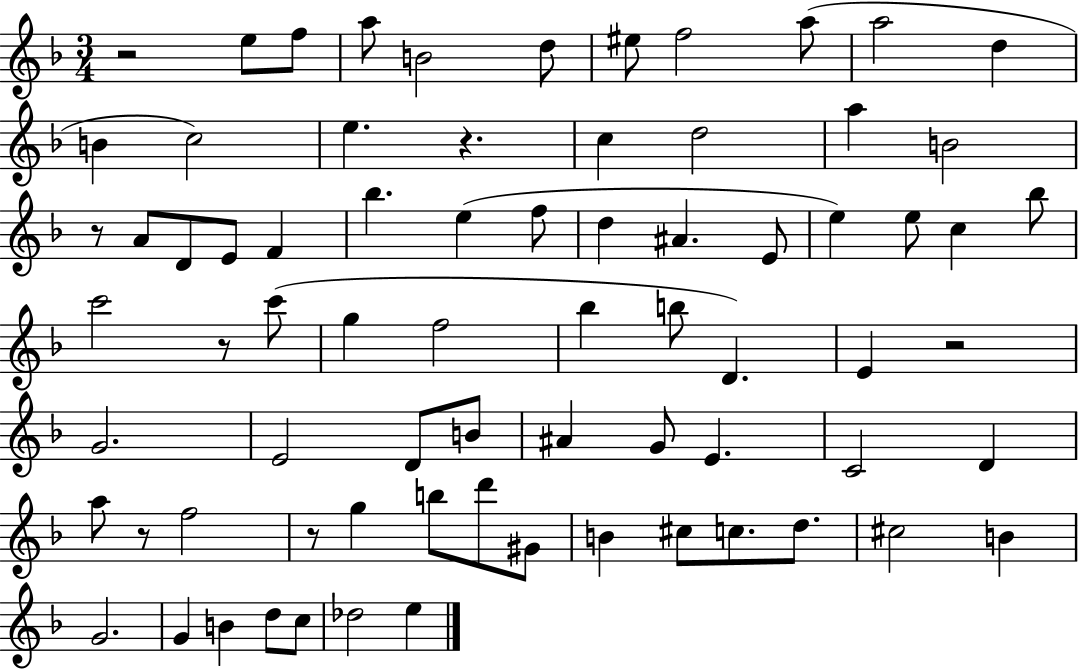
{
  \clef treble
  \numericTimeSignature
  \time 3/4
  \key f \major
  r2 e''8 f''8 | a''8 b'2 d''8 | eis''8 f''2 a''8( | a''2 d''4 | \break b'4 c''2) | e''4. r4. | c''4 d''2 | a''4 b'2 | \break r8 a'8 d'8 e'8 f'4 | bes''4. e''4( f''8 | d''4 ais'4. e'8 | e''4) e''8 c''4 bes''8 | \break c'''2 r8 c'''8( | g''4 f''2 | bes''4 b''8 d'4.) | e'4 r2 | \break g'2. | e'2 d'8 b'8 | ais'4 g'8 e'4. | c'2 d'4 | \break a''8 r8 f''2 | r8 g''4 b''8 d'''8 gis'8 | b'4 cis''8 c''8. d''8. | cis''2 b'4 | \break g'2. | g'4 b'4 d''8 c''8 | des''2 e''4 | \bar "|."
}